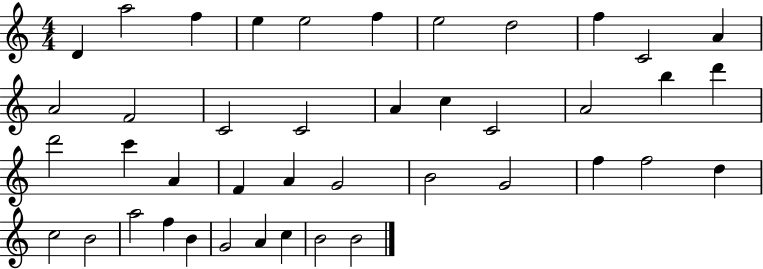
{
  \clef treble
  \numericTimeSignature
  \time 4/4
  \key c \major
  d'4 a''2 f''4 | e''4 e''2 f''4 | e''2 d''2 | f''4 c'2 a'4 | \break a'2 f'2 | c'2 c'2 | a'4 c''4 c'2 | a'2 b''4 d'''4 | \break d'''2 c'''4 a'4 | f'4 a'4 g'2 | b'2 g'2 | f''4 f''2 d''4 | \break c''2 b'2 | a''2 f''4 b'4 | g'2 a'4 c''4 | b'2 b'2 | \break \bar "|."
}